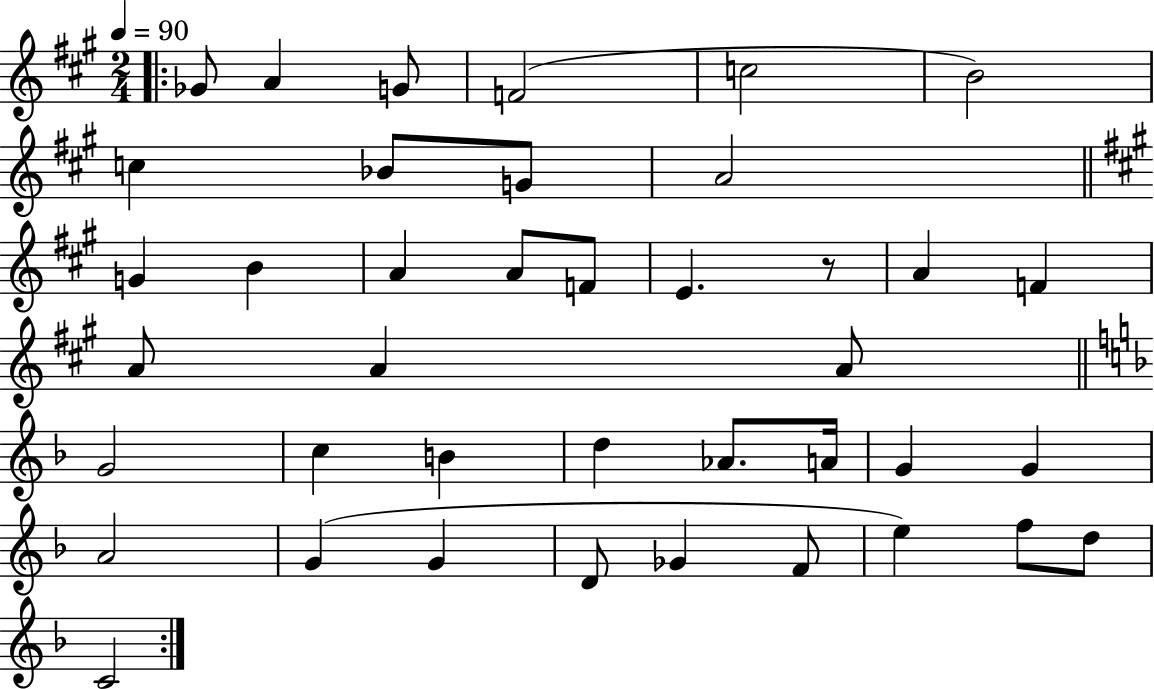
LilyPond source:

{
  \clef treble
  \numericTimeSignature
  \time 2/4
  \key a \major
  \tempo 4 = 90
  \repeat volta 2 { \bar ".|:" ges'8 a'4 g'8 | f'2( | c''2 | b'2) | \break c''4 bes'8 g'8 | a'2 | \bar "||" \break \key a \major g'4 b'4 | a'4 a'8 f'8 | e'4. r8 | a'4 f'4 | \break a'8 a'4 a'8 | \bar "||" \break \key f \major g'2 | c''4 b'4 | d''4 aes'8. a'16 | g'4 g'4 | \break a'2 | g'4( g'4 | d'8 ges'4 f'8 | e''4) f''8 d''8 | \break c'2 | }
}